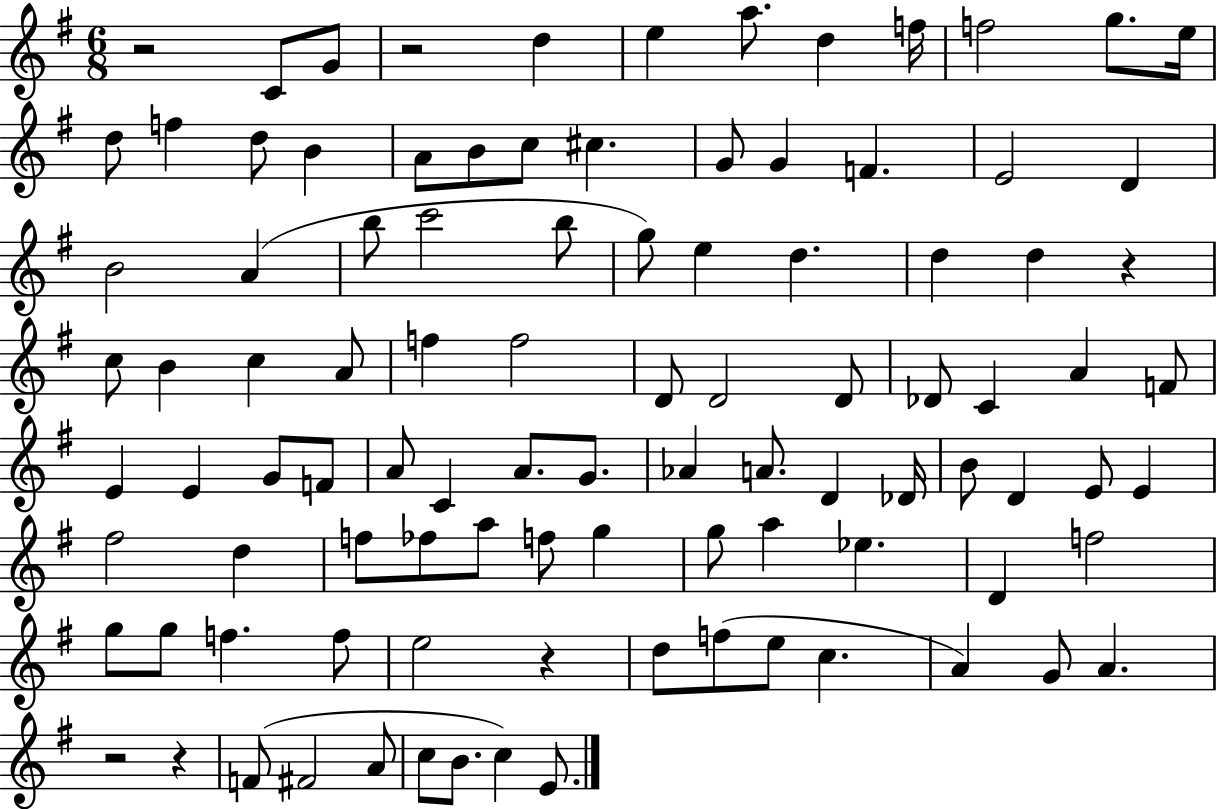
{
  \clef treble
  \numericTimeSignature
  \time 6/8
  \key g \major
  r2 c'8 g'8 | r2 d''4 | e''4 a''8. d''4 f''16 | f''2 g''8. e''16 | \break d''8 f''4 d''8 b'4 | a'8 b'8 c''8 cis''4. | g'8 g'4 f'4. | e'2 d'4 | \break b'2 a'4( | b''8 c'''2 b''8 | g''8) e''4 d''4. | d''4 d''4 r4 | \break c''8 b'4 c''4 a'8 | f''4 f''2 | d'8 d'2 d'8 | des'8 c'4 a'4 f'8 | \break e'4 e'4 g'8 f'8 | a'8 c'4 a'8. g'8. | aes'4 a'8. d'4 des'16 | b'8 d'4 e'8 e'4 | \break fis''2 d''4 | f''8 fes''8 a''8 f''8 g''4 | g''8 a''4 ees''4. | d'4 f''2 | \break g''8 g''8 f''4. f''8 | e''2 r4 | d''8 f''8( e''8 c''4. | a'4) g'8 a'4. | \break r2 r4 | f'8( fis'2 a'8 | c''8 b'8. c''4) e'8. | \bar "|."
}